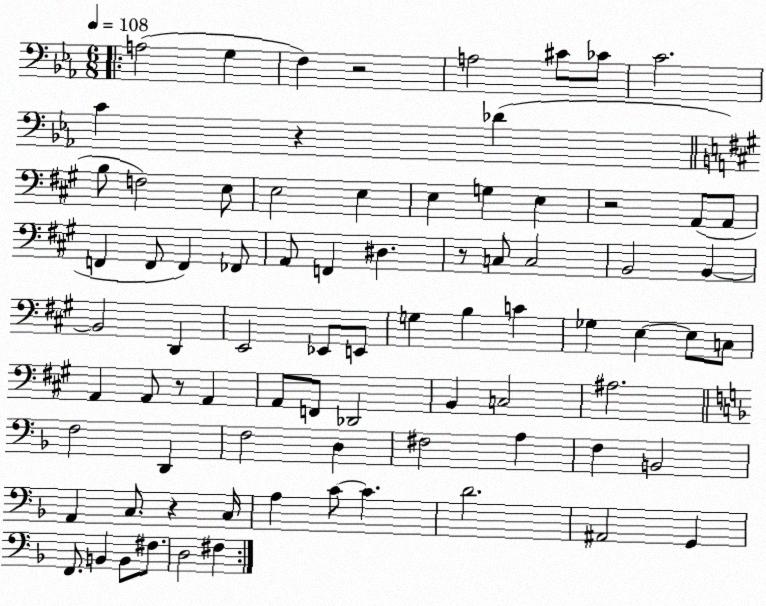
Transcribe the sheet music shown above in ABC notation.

X:1
T:
M:6/8
L:1/8
Q:1/4=108
K:Eb clef=bass
|: (=A,4 G,2 | F,2) z4 | =A,4 ^C _C | C6 |
C2 z2 (_D2 ||
K:A clef=bass
B, =F,4) E, | E,4 E,2 | E,2 =G,2 E,2 | z4 (A,, A,, |
=F,,2 =F,, =F,,2) _F,, | A,, =F,,2 ^D,3 | z =C, =C,4 | B,,4 B,,2- |
B,,4 D,,2 | E,,4 _E,, =E,, | =G,2 B,2 =C2 | _G,2 E,2- E, =C, |
A,,2 A,, z A,,2 | A,, =F,, _D,,4 | B,,2 =C,4 | ^A,6 ||
K:F clef=bass
F,4 D,,2 | F,4 D,2 | ^F,4 A,2 | F,2 =B,,4 |
A,,2 C,3/2 z2 C,/2 | A,2 C- C3 | D6 | ^A,,4 G,,2 |
F,,3/2 =B,,2 =B,, ^F,3/2 | D,4 ^F,2 :|